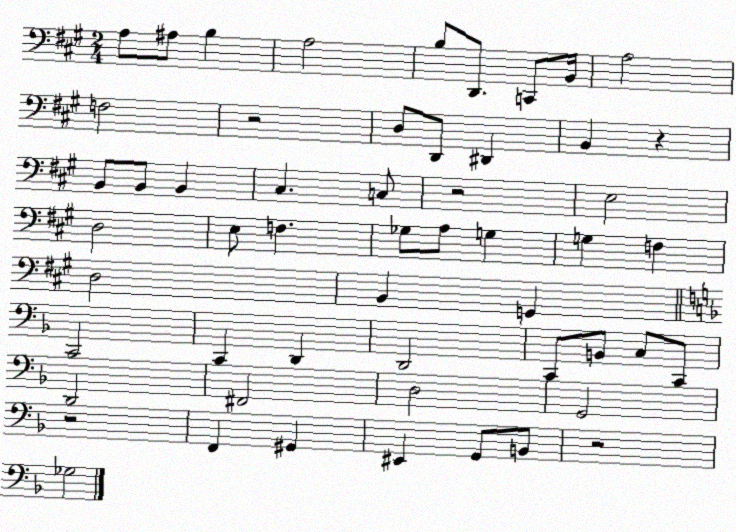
X:1
T:
M:2/4
L:1/8
K:A clef=bass
A, ^A, B,2 | A,4 | B, D,,3/2 =C,, B,,/2 | A,4 |
=F,4 | z4 | D, D,, ^D,,2 | B,,2 z2 |
B,, B,, B,,2 | C,3 =C, | z4 | E,4 |
D,4 | E, =F,3 | _G, A, =G,2 | =G,2 =F,2 |
D,4 | B,,2 =G,,2 ||
K:Dm clef=bass
C,,4 | C,,2 D,,2 | D,,4 | C,, =B,, C, C,, |
D,,4 | ^F,,4 | D,4 | G,,4 |
z4 | F,,2 ^G,,2 | ^E,,2 G,, =B,, | z4 |
_G,4 |]